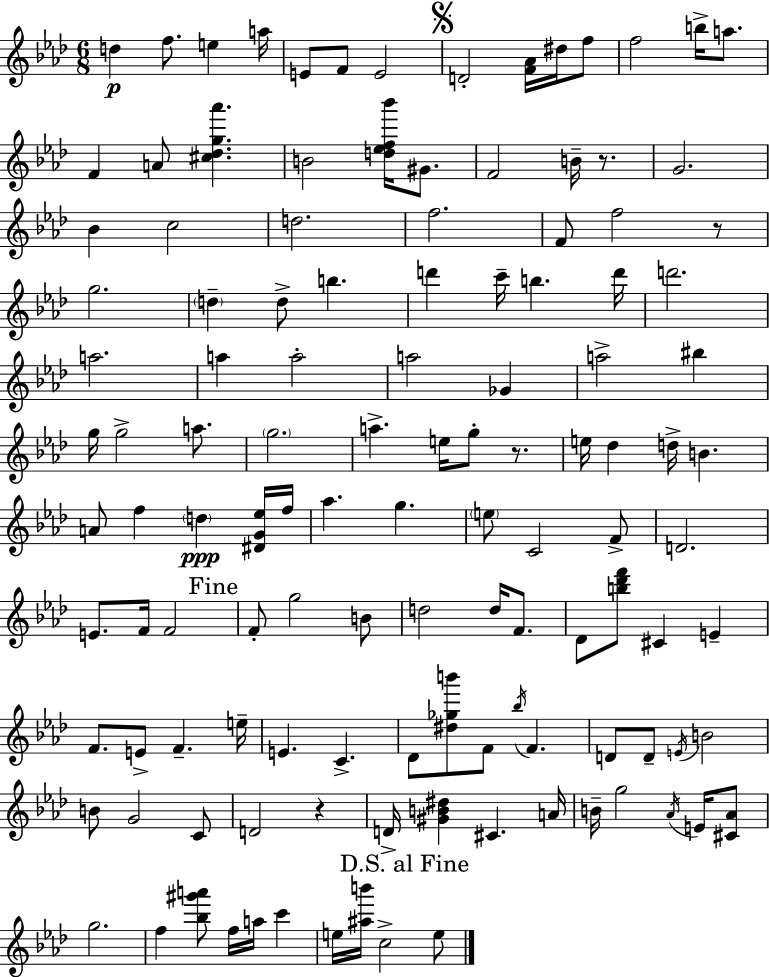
{
  \clef treble
  \numericTimeSignature
  \time 6/8
  \key aes \major
  d''4\p f''8. e''4 a''16 | e'8 f'8 e'2 | \mark \markup { \musicglyph "scripts.segno" } d'2-. <f' aes'>16 dis''16 f''8 | f''2 b''16-> a''8. | \break f'4 a'8 <cis'' des'' g'' aes'''>4. | b'2 <d'' ees'' f'' bes'''>16 gis'8. | f'2 b'16-- r8. | g'2. | \break bes'4 c''2 | d''2. | f''2. | f'8 f''2 r8 | \break g''2. | \parenthesize d''4-- d''8-> b''4. | d'''4 c'''16-- b''4. d'''16 | d'''2. | \break a''2. | a''4 a''2-. | a''2 ges'4 | a''2-> bis''4 | \break g''16 g''2-> a''8. | \parenthesize g''2. | a''4.-> e''16 g''8-. r8. | e''16 des''4 d''16-> b'4. | \break a'8 f''4 \parenthesize d''4\ppp <dis' g' ees''>16 f''16 | aes''4. g''4. | \parenthesize e''8 c'2 f'8-> | d'2. | \break e'8. f'16 f'2 | \once \override Score.RehearsalMark.break-visibility = #begin-of-line-invisible \once \override Score.RehearsalMark.self-alignment-X = #RIGHT \mark "Fine" f'8-. g''2 b'8 | d''2 d''16 f'8. | des'8 <b'' des''' f'''>8 cis'4 e'4-- | \break f'8. e'8-> f'4.-- e''16-- | e'4. c'4.-> | des'8 <dis'' ges'' b'''>8 f'8 \acciaccatura { bes''16 } f'4. | d'8 d'8-- \acciaccatura { e'16 } b'2 | \break b'8 g'2 c'8 | d'2 r4 | d'16-> <gis' b' dis''>4 cis'4. a'16 | b'16-- g''2 \acciaccatura { aes'16 } e'16 <cis' aes'>8 | \break g''2. | f''4 <bes'' gis''' a'''>8 f''16 a''16 c'''4 | e''16 <ais'' b'''>16 c''2-> e''8 | \once \override Score.RehearsalMark.break-visibility = #begin-of-line-invisible \once \override Score.RehearsalMark.self-alignment-X = #RIGHT \mark "D.S. al Fine" \bar "|."
}